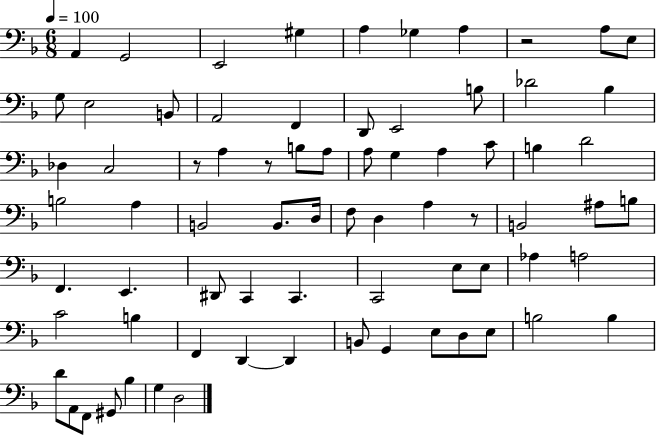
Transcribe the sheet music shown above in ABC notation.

X:1
T:
M:6/8
L:1/8
Q:1/4=100
K:F clef=bass
A,,2 G,,4 | E,,4 ^G,2 | A,2 _G,2 A,2 | z4 A, E, |
G, E,4 =B,, | A,,4 F,,2 | D,, E,,4 =B, | _D4 B,2 |
_D,2 C,4 | z A,2 z =B, A, | A, G,2 A,2 C | =B,2 D4 |
=B,4 A,2 | =B,,4 =B,,3/2 D,/2 | F, D,2 A,2 z | =B,,4 ^A, =B, |
F,,3 E,,3 | ^D,, C,,2 C,,3 | C,,4 E, E, | _A,2 =A,4 |
C4 =B,2 | F,,2 D,,2- D,,2 | =B,, G,,2 E, D, E, | =B,4 =B,2 |
D A,, F,, ^G,, B,2 | G,2 D,4 |]